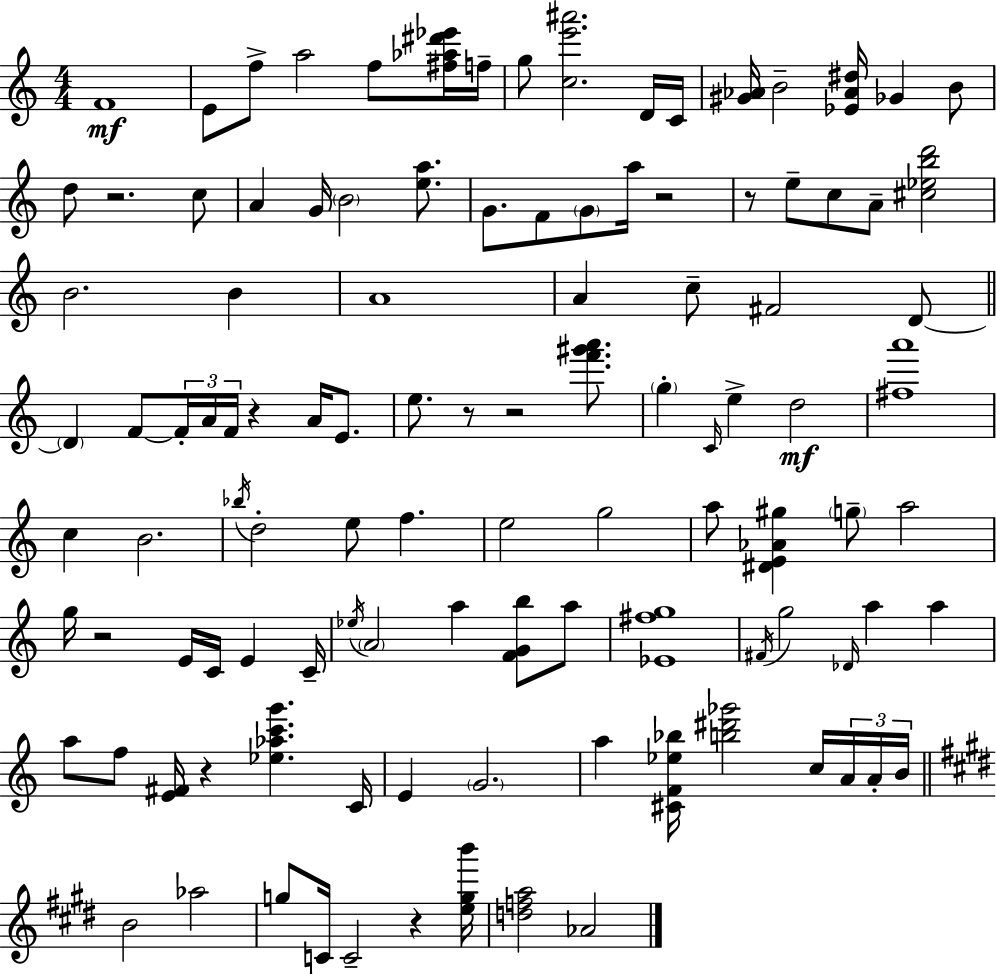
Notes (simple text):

F4/w E4/e F5/e A5/h F5/e [F#5,Ab5,D#6,Eb6]/s F5/s G5/e [C5,E6,A#6]/h. D4/s C4/s [G#4,Ab4]/s B4/h [Eb4,Ab4,D#5]/s Gb4/q B4/e D5/e R/h. C5/e A4/q G4/s B4/h [E5,A5]/e. G4/e. F4/e G4/e A5/s R/h R/e E5/e C5/e A4/e [C#5,Eb5,B5,D6]/h B4/h. B4/q A4/w A4/q C5/e F#4/h D4/e D4/q F4/e 3(F4/s A4/s F4/s) R/q A4/s E4/e. E5/e. R/e R/h [F6,G#6,A6]/e. G5/q {C4/s} E5/q D5/h [F#5,A6]/w C5/q B4/h. {Bb5/s} D5/h E5/e F5/q. E5/h G5/h A5/e [D#4,E4,Ab4,G#5]/q G5/e A5/h G5/s R/h E4/s C4/s E4/q C4/s {Eb5/s} A4/h A5/q [F4,G4,B5]/e A5/e [Eb4,F#5,G5]/w {F#4/s} G5/h {Db4/s} A5/q A5/q A5/e F5/e [E4,F#4]/s R/q [Eb5,Ab5,C6,G6]/q. C4/s E4/q G4/h. A5/q [C#4,F4,Eb5,Bb5]/s [B5,D#6,Gb6]/h C5/s 3(A4/s A4/s B4/s) B4/h Ab5/h G5/e C4/s C4/h R/q [E5,G5,B6]/s [D5,F5,A5]/h Ab4/h